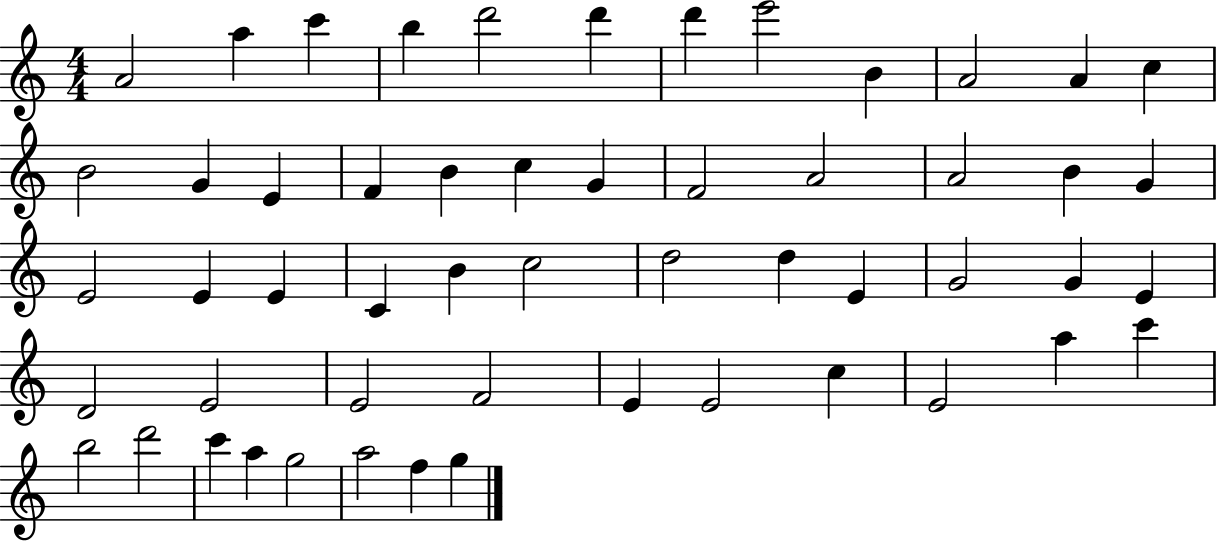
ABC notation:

X:1
T:
M:4/4
L:1/8
K:C
A4 a2 c'2 | b2 d'4 d'2 | d'2 e'4 B2 | A4 A2 c2 |
B4 G2 E2 | F2 B2 c2 G2 | F4 A4 | A4 B2 G2 |
E4 E2 E2 | C2 B2 c4 | d4 d2 E2 | G4 G2 E2 |
D4 E4 | E4 F4 | E2 E4 c2 | E4 a2 c'2 |
b4 d'4 | c'2 a2 g4 | a4 f2 g2 |]